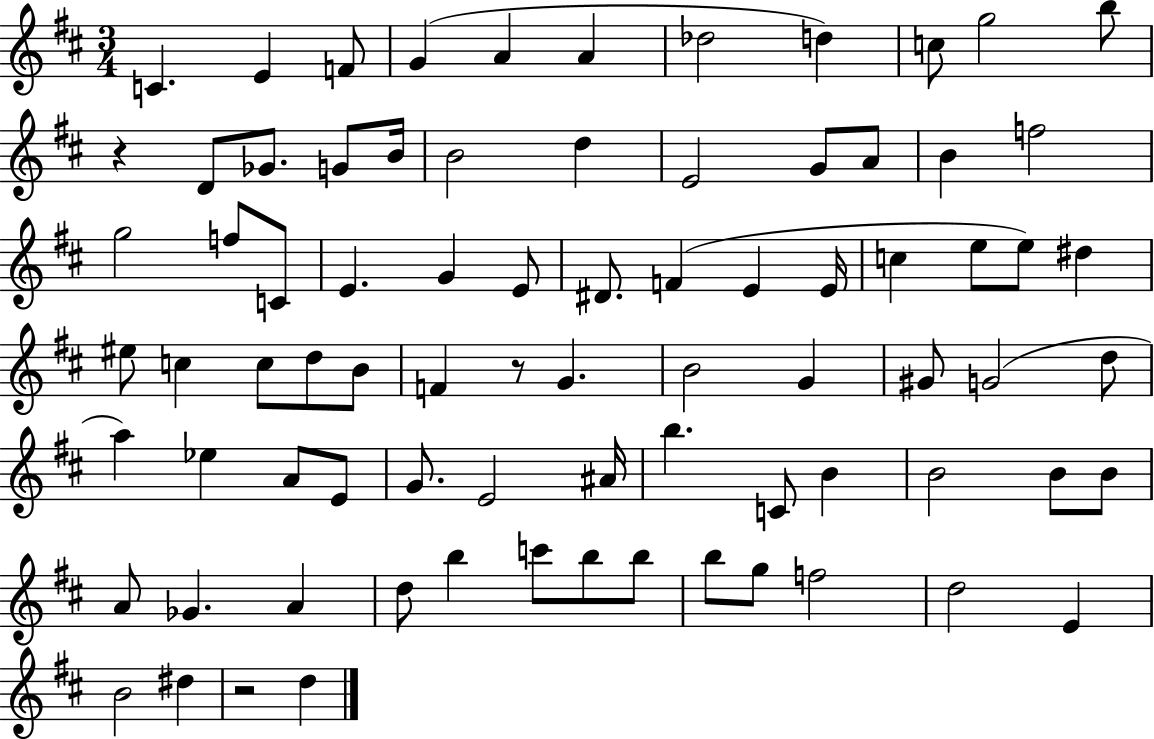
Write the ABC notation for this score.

X:1
T:
M:3/4
L:1/8
K:D
=C3 E2 =F | (G2 A2 A2 | _d4 =d2) | =c g4 b |
z2 D _G3/2 =G B/2 | B4 d2 | E4 G A | B2 =f4 |
g4 =f =C | E3 G2 E | ^D3/2 (=F2 E2 E/2 | =c2 e e) ^d2 |
^e =c2 =c d B | =F2 z G3 | B4 G2 | ^G (=G4 d |
a2) _e2 A =E | G3/2 E4 ^A/2 | b3 =C B2 | B4 B B |
A _G3 A2 | d b2 =c' b b | b g =f4 | d4 E2 |
B4 ^d2 | z4 d2 |]